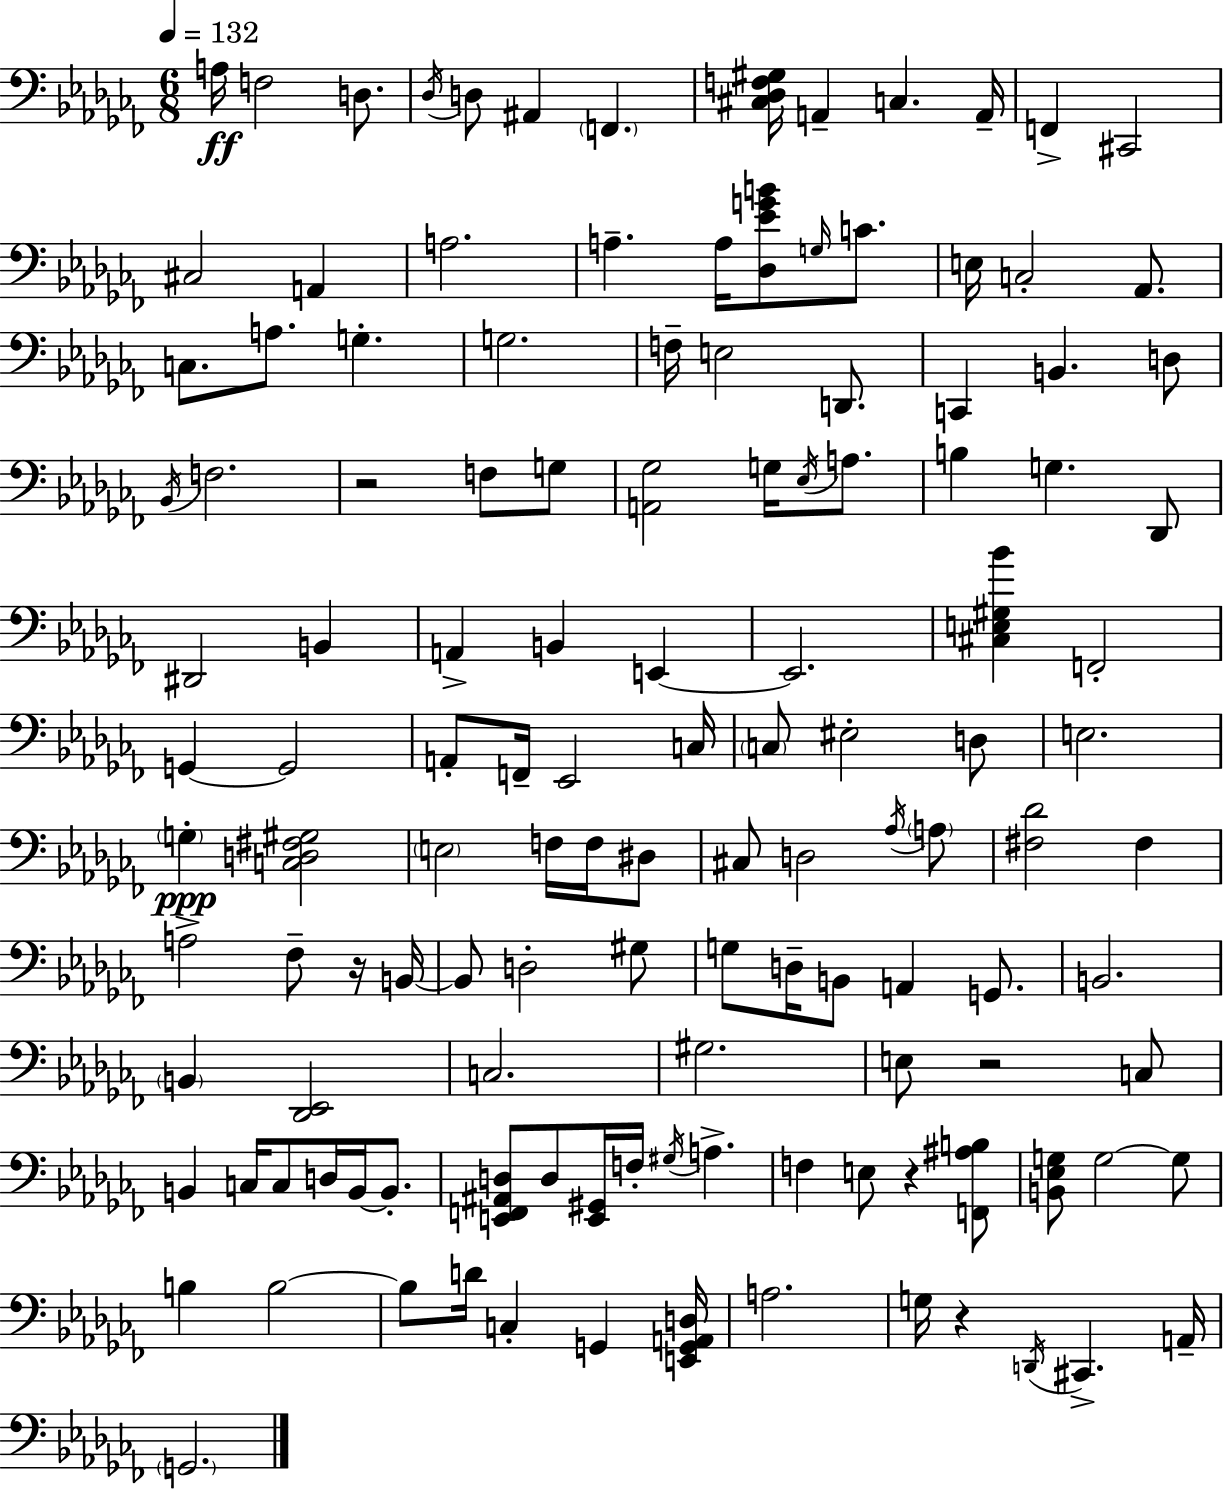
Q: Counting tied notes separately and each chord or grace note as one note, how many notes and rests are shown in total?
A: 129